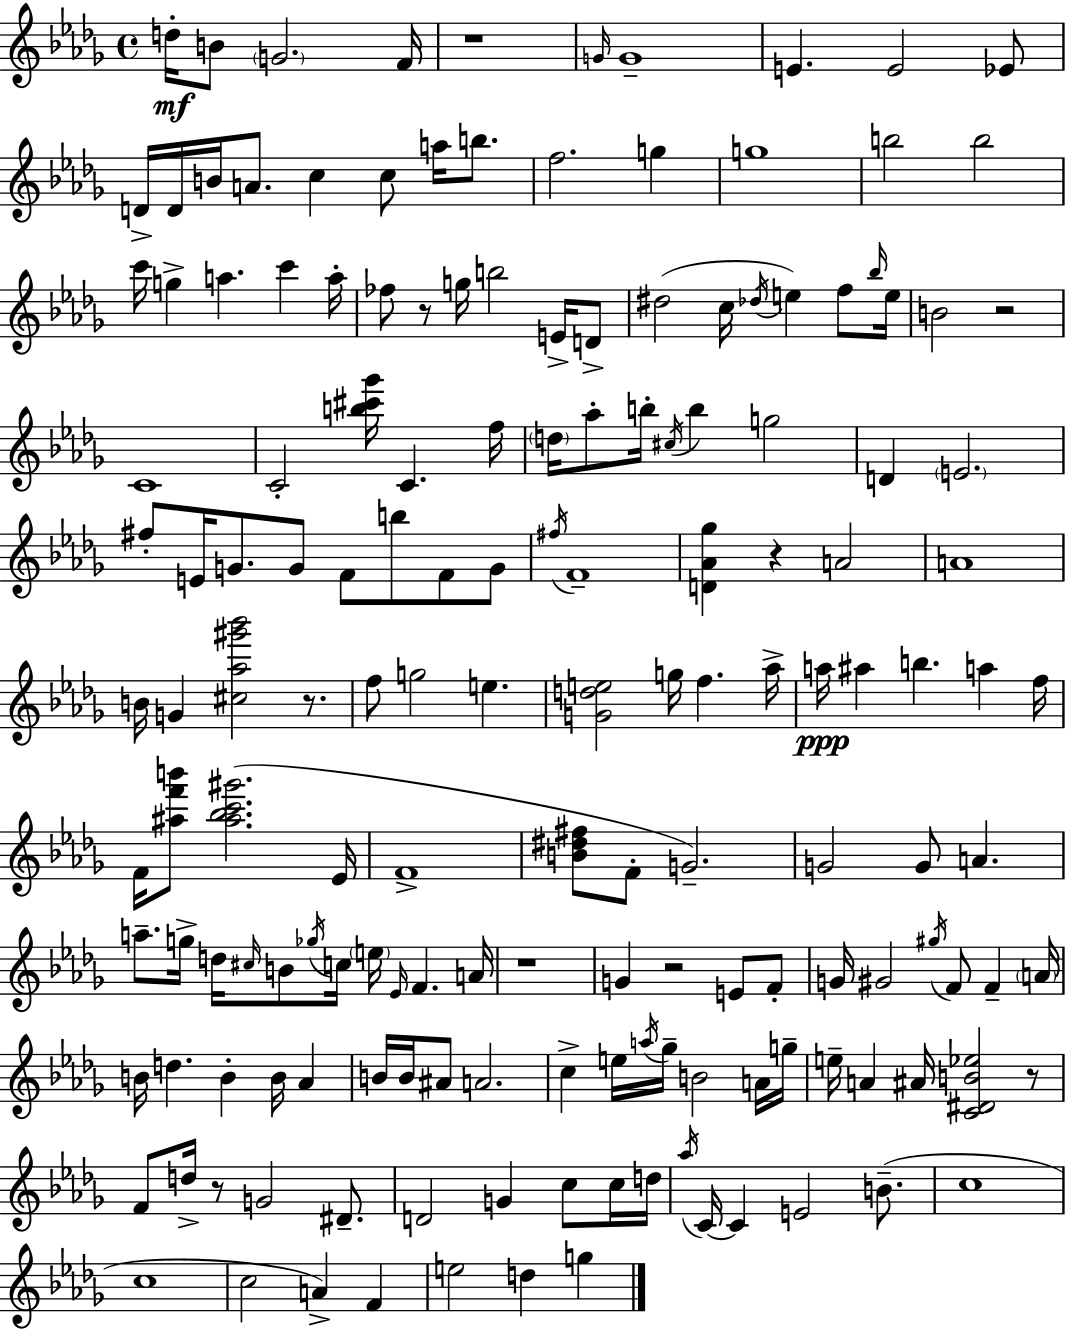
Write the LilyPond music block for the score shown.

{
  \clef treble
  \time 4/4
  \defaultTimeSignature
  \key bes \minor
  d''16-.\mf b'8 \parenthesize g'2. f'16 | r1 | \grace { g'16 } g'1-- | e'4. e'2 ees'8 | \break d'16-> d'16 b'16 a'8. c''4 c''8 a''16 b''8. | f''2. g''4 | g''1 | b''2 b''2 | \break c'''16 g''4-> a''4. c'''4 a''16-. | fes''8 r8 g''16 b''2 e'16-> d'8-> | dis''2( c''16 \acciaccatura { des''16 } e''4) f''8 \grace { bes''16 } e''16 | b'2 r2 | \break c'1 | c'2-. <b'' cis''' ges'''>16 c'4. f''16 | \parenthesize d''16 aes''8-. b''16-. \acciaccatura { cis''16 } b''4 g''2 | d'4 \parenthesize e'2. | \break fis''8-. e'16 g'8. g'8 f'8 b''8 f'8 g'8 | \acciaccatura { fis''16 } f'1-- | <d' aes' ges''>4 r4 a'2 | a'1 | \break b'16 g'4 <cis'' aes'' gis''' bes'''>2 r8. | f''8 g''2 e''4. | <g' d'' e''>2 g''16 f''4. aes''16-> | a''16\ppp ais''4 b''4. a''4 f''16 | \break f'16 <ais'' f''' b'''>8 <ais'' bes'' c''' gis'''>2.( ees'16 | f'1-> | <b' dis'' fis''>8 f'8-. g'2.--) | g'2 g'8 a'4. | \break a''8.-- g''16-> d''16 \grace { cis''16 } b'8 \acciaccatura { ges''16 } c''16 \parenthesize e''16 \grace { ees'16 } f'4. a'16 | r1 | g'4 r2 e'8 f'8-. | g'16 gis'2 \acciaccatura { gis''16 } f'8 f'4-- \parenthesize a'16 | \break b'16 d''4. b'4-. b'16 aes'4 | b'16 b'16 ais'8 a'2. | c''4-> e''16 \acciaccatura { a''16 } ges''16-- b'2 a'16 g''16-- | e''16-- a'4 ais'16 <c' dis' b' ees''>2 r8 | \break f'8 d''16-> r8 g'2 dis'8.-- | d'2 g'4 c''8 c''16 d''16 | \acciaccatura { aes''16 } c'16~ c'4 e'2 b'8.--( | c''1 | \break c''1 | c''2 a'4->) f'4 | e''2 d''4 g''4 | \bar "|."
}